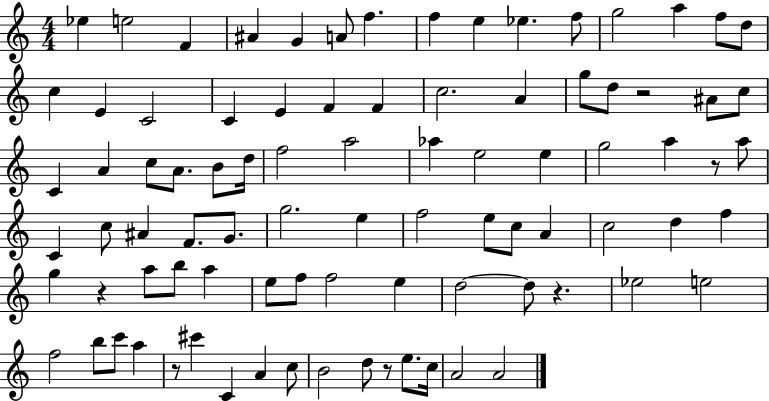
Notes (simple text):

Eb5/q E5/h F4/q A#4/q G4/q A4/e F5/q. F5/q E5/q Eb5/q. F5/e G5/h A5/q F5/e D5/e C5/q E4/q C4/h C4/q E4/q F4/q F4/q C5/h. A4/q G5/e D5/e R/h A#4/e C5/e C4/q A4/q C5/e A4/e. B4/e D5/s F5/h A5/h Ab5/q E5/h E5/q G5/h A5/q R/e A5/e C4/q C5/e A#4/q F4/e. G4/e. G5/h. E5/q F5/h E5/e C5/e A4/q C5/h D5/q F5/q G5/q R/q A5/e B5/e A5/q E5/e F5/e F5/h E5/q D5/h D5/e R/q. Eb5/h E5/h F5/h B5/e C6/e A5/q R/e C#6/q C4/q A4/q C5/e B4/h D5/e R/e E5/e. C5/s A4/h A4/h